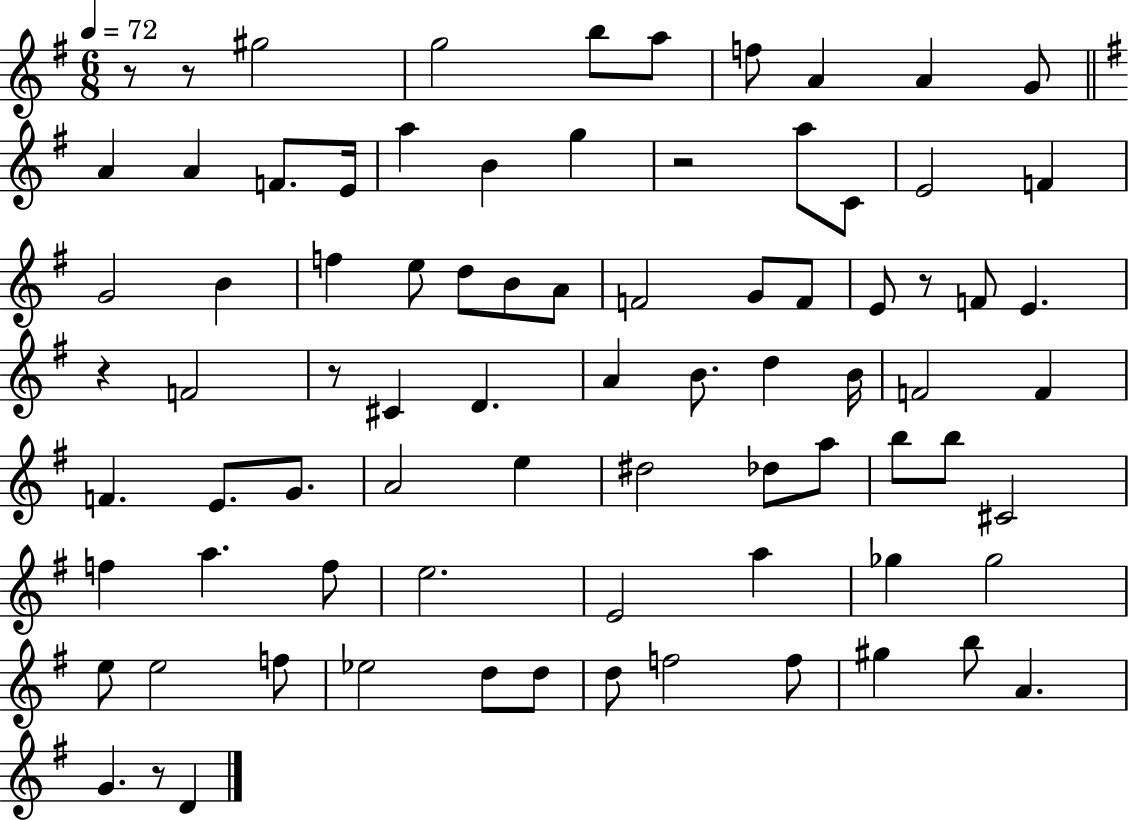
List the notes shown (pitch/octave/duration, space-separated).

R/e R/e G#5/h G5/h B5/e A5/e F5/e A4/q A4/q G4/e A4/q A4/q F4/e. E4/s A5/q B4/q G5/q R/h A5/e C4/e E4/h F4/q G4/h B4/q F5/q E5/e D5/e B4/e A4/e F4/h G4/e F4/e E4/e R/e F4/e E4/q. R/q F4/h R/e C#4/q D4/q. A4/q B4/e. D5/q B4/s F4/h F4/q F4/q. E4/e. G4/e. A4/h E5/q D#5/h Db5/e A5/e B5/e B5/e C#4/h F5/q A5/q. F5/e E5/h. E4/h A5/q Gb5/q Gb5/h E5/e E5/h F5/e Eb5/h D5/e D5/e D5/e F5/h F5/e G#5/q B5/e A4/q. G4/q. R/e D4/q